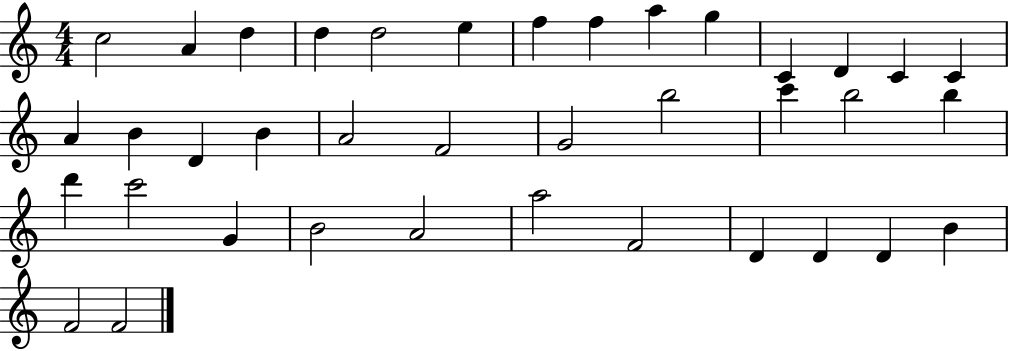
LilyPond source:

{
  \clef treble
  \numericTimeSignature
  \time 4/4
  \key c \major
  c''2 a'4 d''4 | d''4 d''2 e''4 | f''4 f''4 a''4 g''4 | c'4 d'4 c'4 c'4 | \break a'4 b'4 d'4 b'4 | a'2 f'2 | g'2 b''2 | c'''4 b''2 b''4 | \break d'''4 c'''2 g'4 | b'2 a'2 | a''2 f'2 | d'4 d'4 d'4 b'4 | \break f'2 f'2 | \bar "|."
}